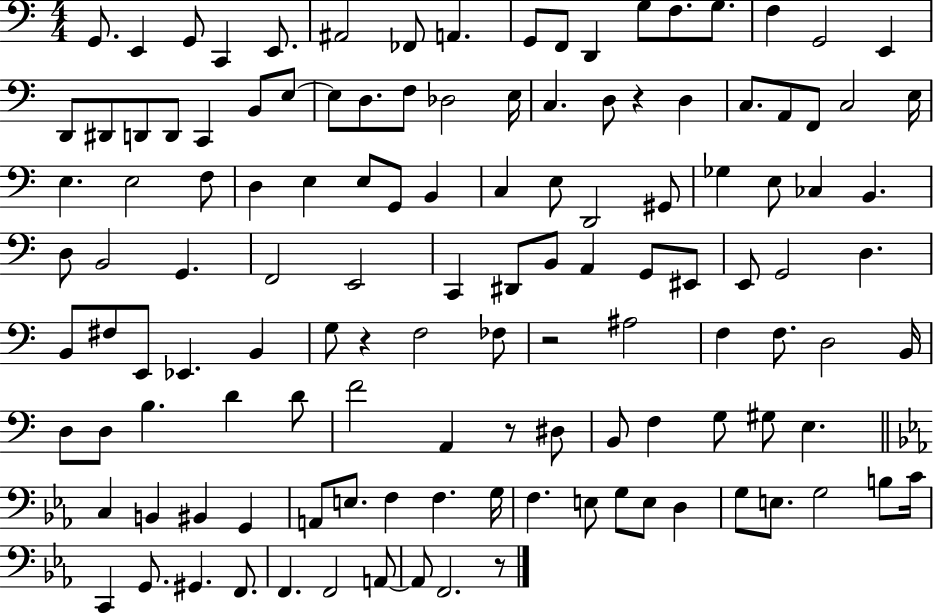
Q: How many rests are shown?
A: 5